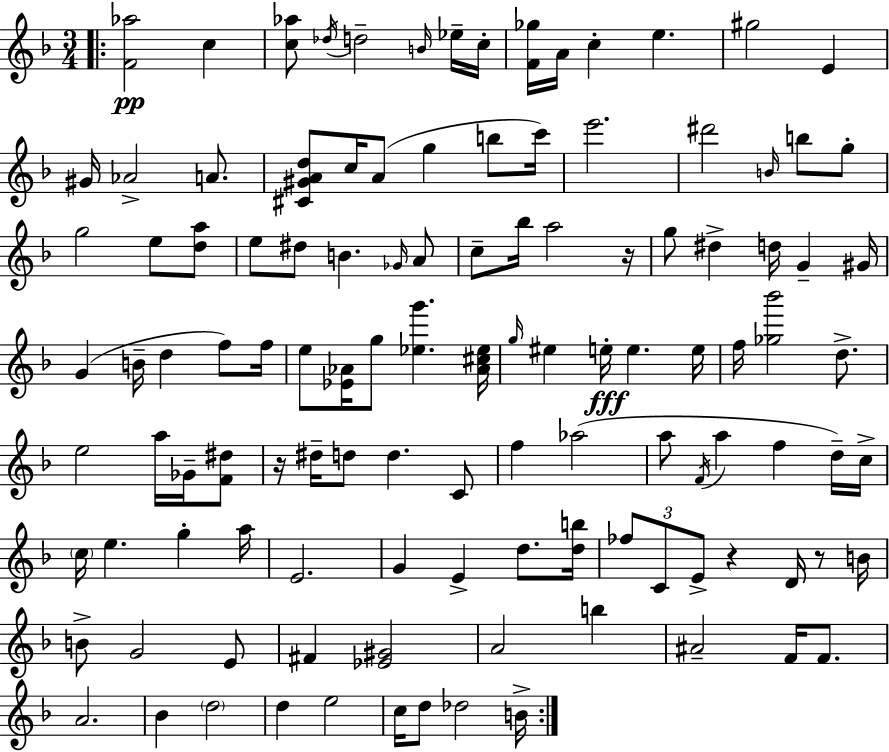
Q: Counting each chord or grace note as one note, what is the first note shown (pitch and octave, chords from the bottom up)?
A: [F4,Ab5]